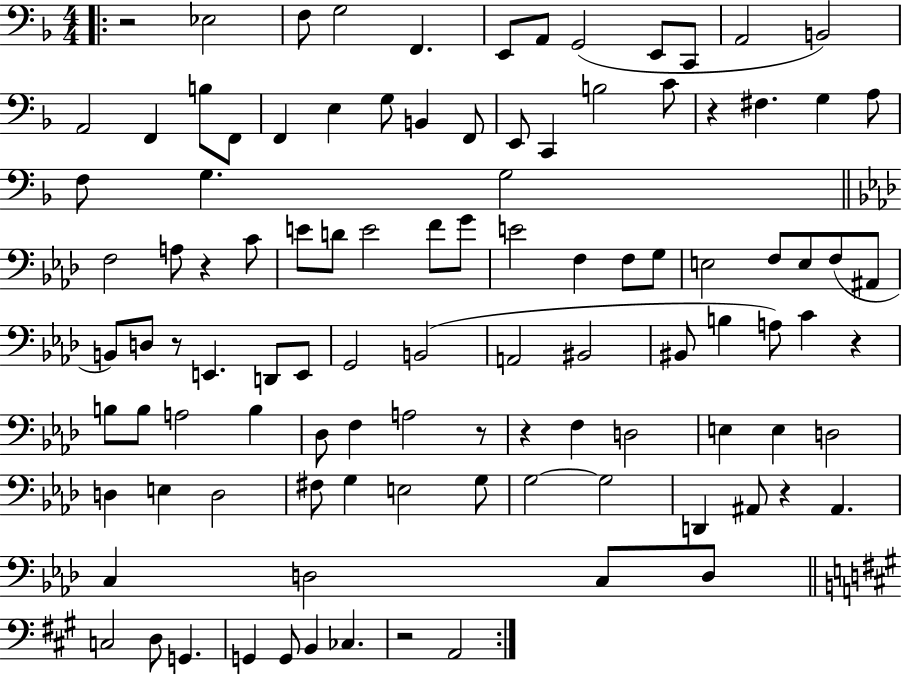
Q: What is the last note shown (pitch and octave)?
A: A2